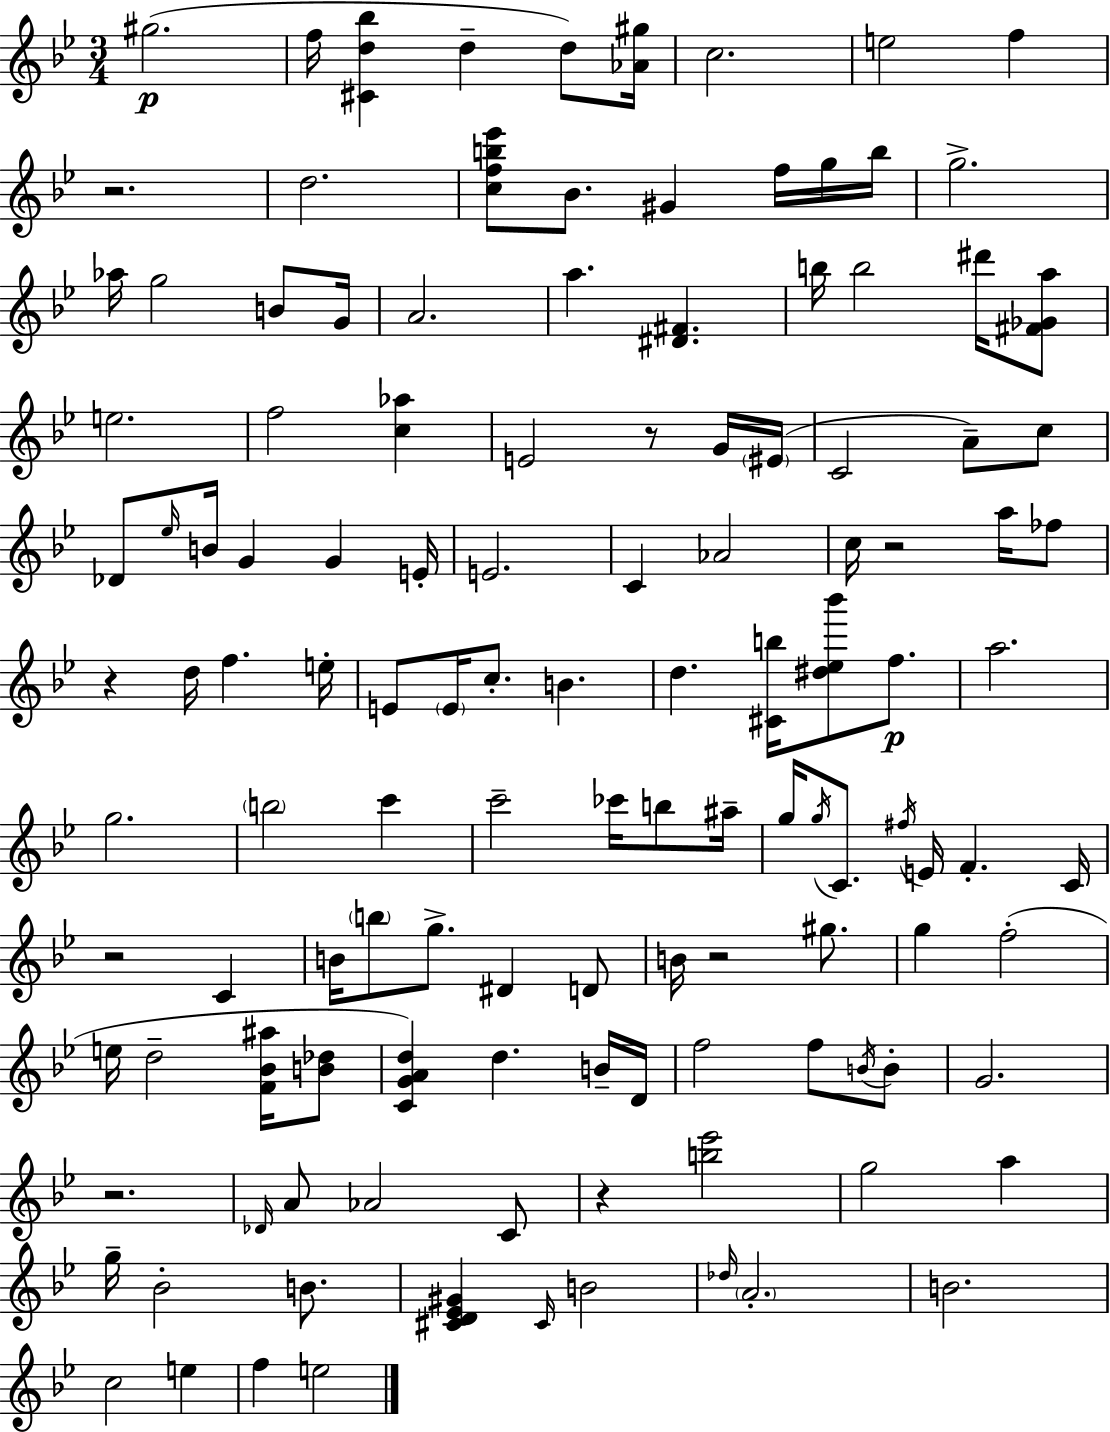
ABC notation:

X:1
T:
M:3/4
L:1/8
K:Gm
(!p!^g6 | f/2 [^Cdb]2 !tenuto!d2 d) [_A^g]/2 | c6 | =e4 f2 |
z6 | d6 | [cf=be'] _B3/2 ^G2 f/2 =g/2 =b/2 | !accent!g6 |
_a/2 g4 =B G/2 | A6 | a3 [^D^F]3 | =b/2 =b4 ^d'/2 [^F_Ga] |
=e6 | f4 [c_a]2 | =E4 z G/2 (^E/2 | C4 !tenuto!A) c |
_D {e/2} =B/2 G2 G2 .=E/2 | =E6 | C2 _A4 | c/2 z4 a/2 _f |
z2 d/2 f3 .=e/2 | =E =E/2 .c3/2 =B3 | d3 [^C=b]/2 [^de_b'] !p!f3/2 | a6 |
g6 | =b4 c'2 | !tenuto!c'4 _c'/2 =b !tenuto!^a/2 | g/2 {/g/2} C3/2 {/^f/2} =E/2 .=F3 C/2 |
z4 C2 | =B/2 =b !accent!g3/2 ^D2 =D | =B/2 z4 ^g3/2 | g2 (.f4 |
=e/2 !tenuto!d4 [FB^a]/2 [=B_d] | [CGAd]2) d3 !tenuto!=B/2 D/2 | f4 f {/=B/2} .=B | G6 |
z6 | {_D/2} A _A4 C | z2 [=be']4 | g4 a2 |
!tenuto!g/2 .B4 =B3/2 | [^CDE^G]2 {^C/2} =B4 | {_d/2} .A6 | =B6 |
c4 =e2 | f2 =e4 |]